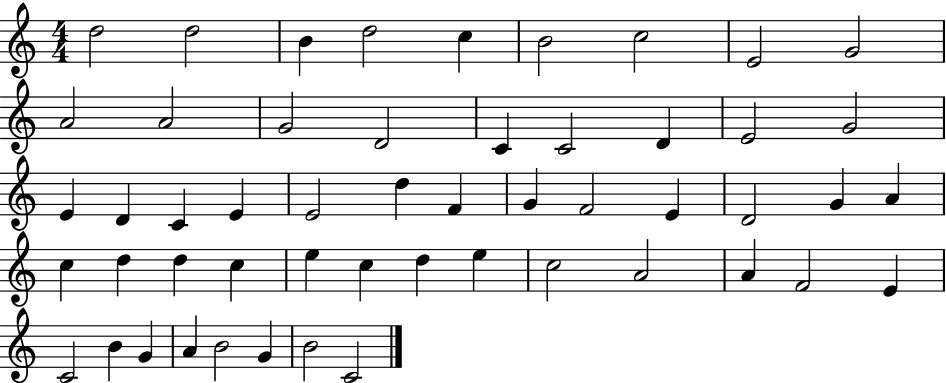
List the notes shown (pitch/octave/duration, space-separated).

D5/h D5/h B4/q D5/h C5/q B4/h C5/h E4/h G4/h A4/h A4/h G4/h D4/h C4/q C4/h D4/q E4/h G4/h E4/q D4/q C4/q E4/q E4/h D5/q F4/q G4/q F4/h E4/q D4/h G4/q A4/q C5/q D5/q D5/q C5/q E5/q C5/q D5/q E5/q C5/h A4/h A4/q F4/h E4/q C4/h B4/q G4/q A4/q B4/h G4/q B4/h C4/h